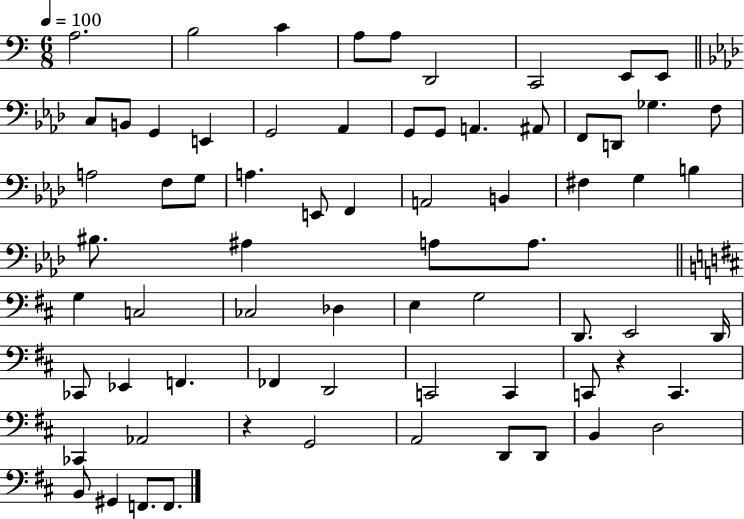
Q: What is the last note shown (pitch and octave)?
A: F2